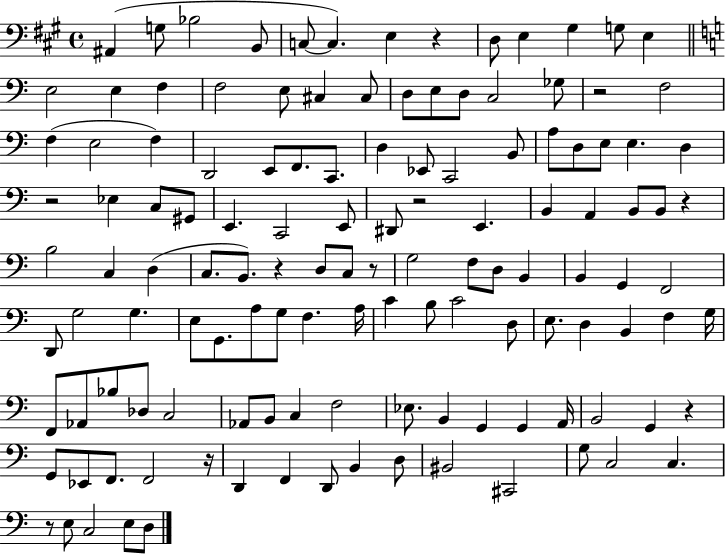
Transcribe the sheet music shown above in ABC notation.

X:1
T:
M:C
L:1/8
K:A clef=bass
(^A,,2 =G, _B,4 =B,, | =C,- =C,3) E,2 z2 | D, E,2 G,2 =G, E,2 ||
K:Am clef=bass
E,4 E,2 F,2 | F,4 E, ^C,2 ^C, | D, E, D, C,4 _G, | z4 F,4 |
(F,2 E,4 F,2) | D,,4 E,, F,,3/2 C,,3/2 | D,2 _E,, C,,4 B,, | A, D, E, E,3 D,2 |
z4 _E,2 C, ^G,, | E,,3 C,,4 E,, | ^D,, z4 E,,3 | B,,2 A,,2 B,, B,, z2 |
B,4 C,2 (D,2 | C,3/2 B,,3/2) z2 D, C, z | G,4 F, D, B,,2 | B,,2 G,,2 F,,4 |
D,, G,4 G,3 | E, G,,3/2 A, G, F,3 A,/2 | C2 B, C4 D, | E,3/2 D,2 B,,2 F,2 G,/2 |
F,, _A,, _B, _D, C,4 | _A,, B,, C,2 F,4 | _E,3/2 B,,2 G,,2 G,,2 A,,/2 | B,,4 G,,2 z2 |
G,, _E,, F,,3/2 F,,4 z/2 | D,,2 F,,2 D,, B,,2 D, | ^B,,4 ^C,,4 | G, C,4 C,3 |
z E, C,4 E, D, |]